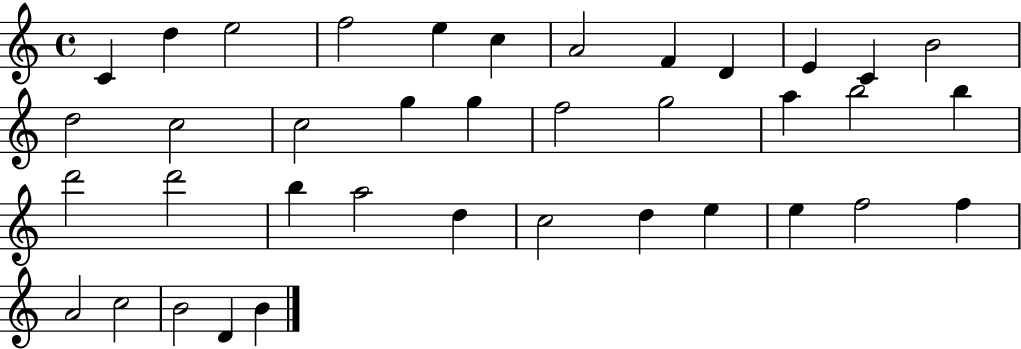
C4/q D5/q E5/h F5/h E5/q C5/q A4/h F4/q D4/q E4/q C4/q B4/h D5/h C5/h C5/h G5/q G5/q F5/h G5/h A5/q B5/h B5/q D6/h D6/h B5/q A5/h D5/q C5/h D5/q E5/q E5/q F5/h F5/q A4/h C5/h B4/h D4/q B4/q